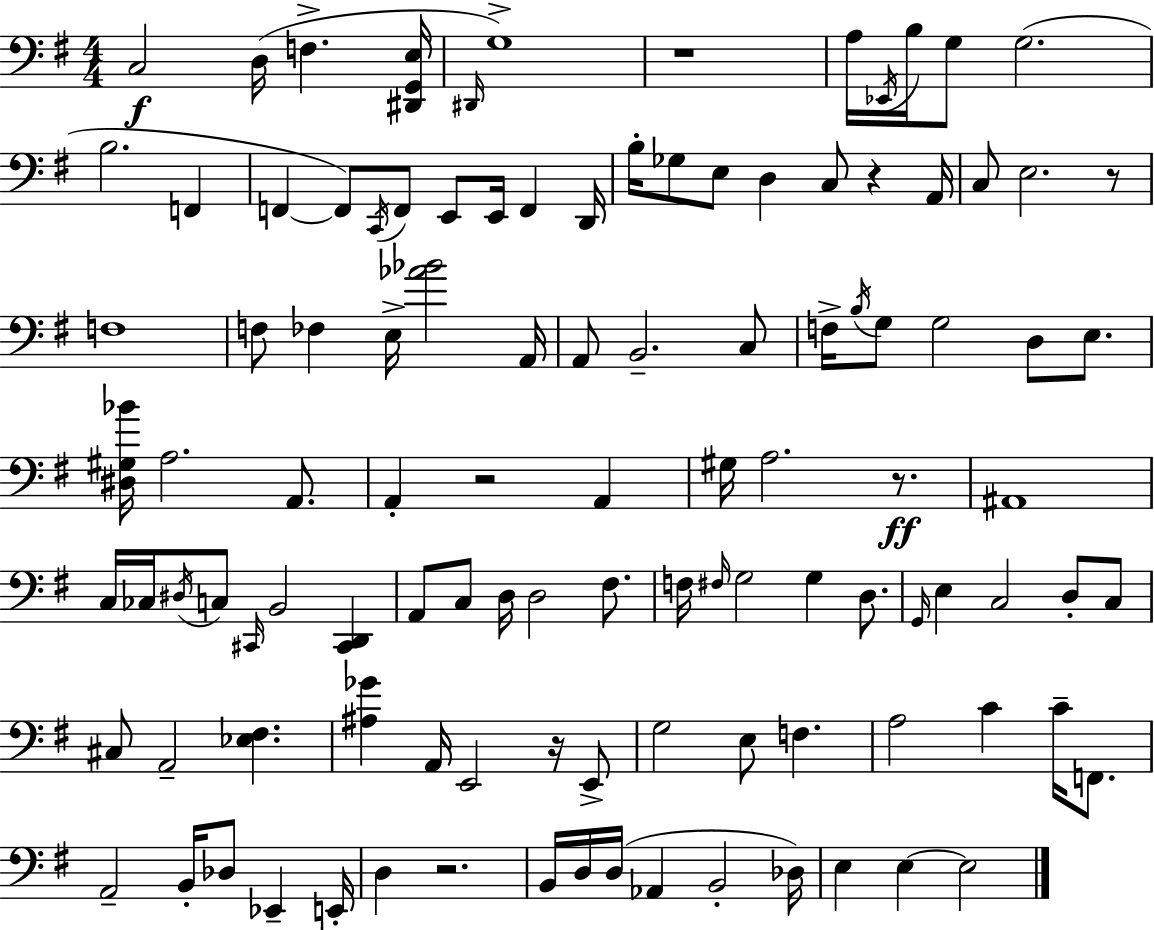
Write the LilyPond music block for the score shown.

{
  \clef bass
  \numericTimeSignature
  \time 4/4
  \key g \major
  c2\f d16( f4.-> <dis, g, e>16 | \grace { dis,16 } g1->) | r1 | a16 \acciaccatura { ees,16 } b16 g8 g2.( | \break b2. f,4 | f,4~ f,8) \acciaccatura { c,16 } f,8 e,8 e,16 f,4 d,16 | b16-. ges8 e8 d4 c8 r4 a,16 | c8 e2. r8 | \break f1 | f8 fes4 e16-> <aes' bes'>2 a,16 | a,8 b,2.-- c8 | f16-> \acciaccatura { b16 } g8 g2 d8 e8. | \break <dis gis bes'>16 a2. a,8. | a,4-. r2 a,4 | gis16 a2. r8.\ff | ais,1 | \break c16 ces16 \acciaccatura { dis16 } c8 \grace { cis,16 } b,2 <cis, d,>4 | a,8 c8 d16 d2 fis8. | f16 \grace { fis16 } g2 g4 d8. | \grace { g,16 } e4 c2 d8-. c8 | \break cis8 a,2-- <ees fis>4. | <ais ges'>4 a,16 e,2 r16 e,8-> | g2 e8 f4. | a2 c'4 c'16-- f,8. | \break a,2-- b,16-. des8 ees,4-- e,16-. | d4 r2. | b,16 d16 d16( aes,4 b,2-. des16) | e4 e4~ e2 | \break \bar "|."
}